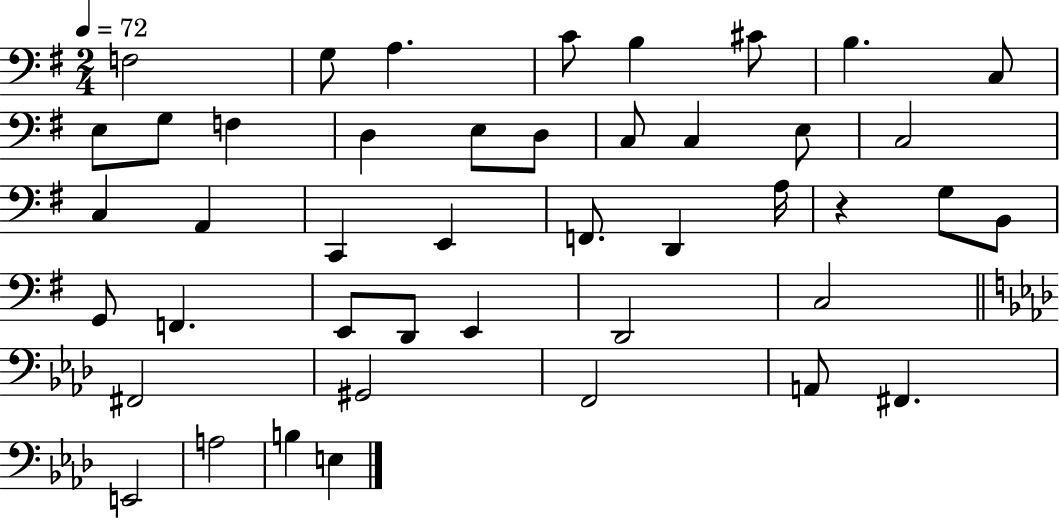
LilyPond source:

{
  \clef bass
  \numericTimeSignature
  \time 2/4
  \key g \major
  \tempo 4 = 72
  f2 | g8 a4. | c'8 b4 cis'8 | b4. c8 | \break e8 g8 f4 | d4 e8 d8 | c8 c4 e8 | c2 | \break c4 a,4 | c,4 e,4 | f,8. d,4 a16 | r4 g8 b,8 | \break g,8 f,4. | e,8 d,8 e,4 | d,2 | c2 | \break \bar "||" \break \key aes \major fis,2 | gis,2 | f,2 | a,8 fis,4. | \break e,2 | a2 | b4 e4 | \bar "|."
}